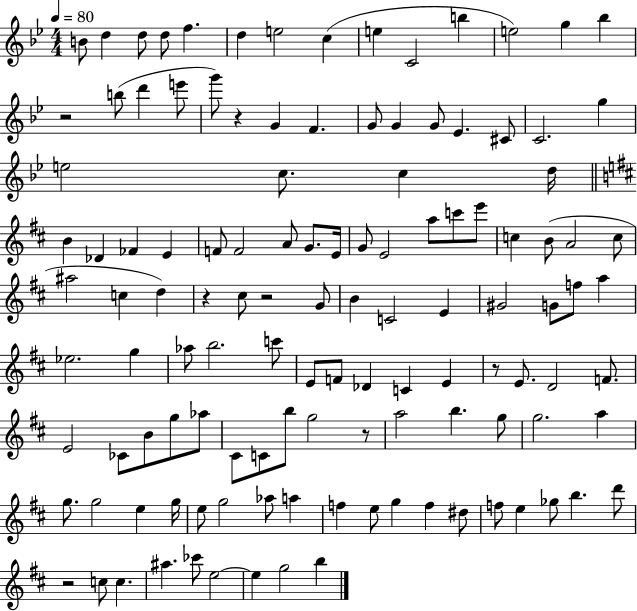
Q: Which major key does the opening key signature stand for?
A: Bb major